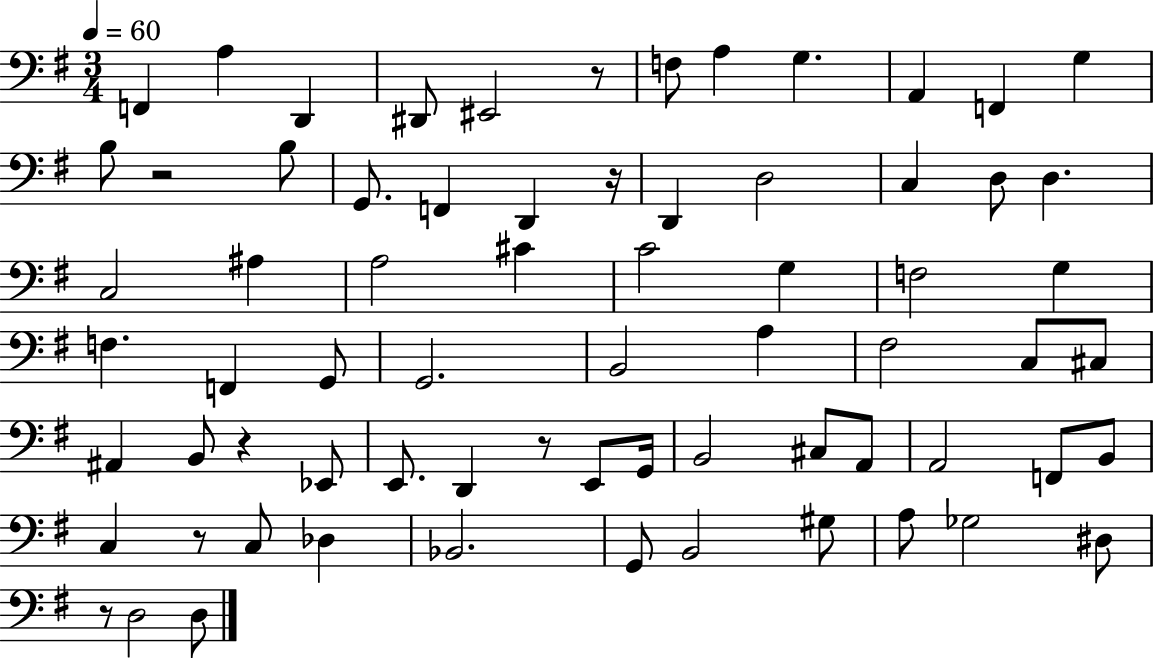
F2/q A3/q D2/q D#2/e E#2/h R/e F3/e A3/q G3/q. A2/q F2/q G3/q B3/e R/h B3/e G2/e. F2/q D2/q R/s D2/q D3/h C3/q D3/e D3/q. C3/h A#3/q A3/h C#4/q C4/h G3/q F3/h G3/q F3/q. F2/q G2/e G2/h. B2/h A3/q F#3/h C3/e C#3/e A#2/q B2/e R/q Eb2/e E2/e. D2/q R/e E2/e G2/s B2/h C#3/e A2/e A2/h F2/e B2/e C3/q R/e C3/e Db3/q Bb2/h. G2/e B2/h G#3/e A3/e Gb3/h D#3/e R/e D3/h D3/e